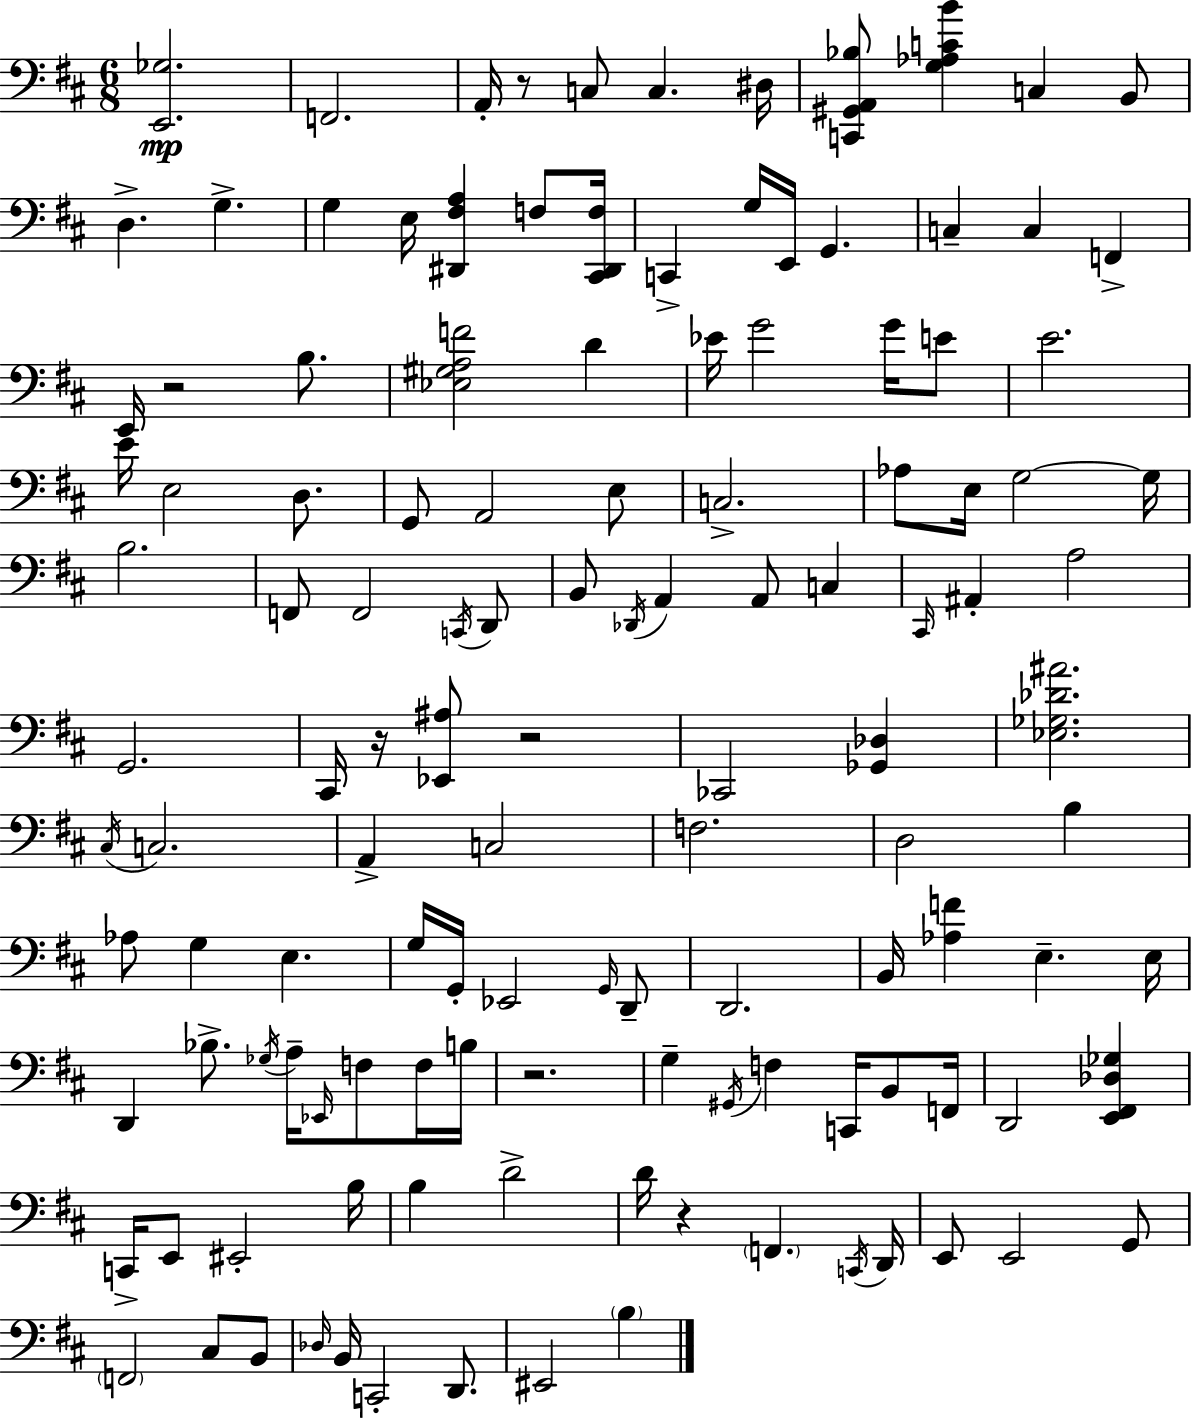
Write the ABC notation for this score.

X:1
T:
M:6/8
L:1/8
K:D clef=bass
!mp![E,,_G,]6 | =F,,6 | .A,,/2 z =C, =C,3 ^D,/2 | [=C,,^G,,A,,_B,] [=G,_A,=C=B]2 =C,2 =B,, |
!accent!D,3 !accent!G,3 | G,2 E,/2 [^D,,F,A,]2 =F, [C,,^D,,=F,]/2 | !accent!=C,,2 G,/2 E,,/2 G,,3 | !tenuto!=C,2 =C,2 !accent!=F,,2 |
E,,/2 z4 B,3/2 | [_E,^G,A,=F]4 D2 | _E/2 G4 G/2 =E | E6 |
E/2 E,4 D,3/2 | G,, A,,4 E, | !accent!=C,6 | _A, E,/2 G,4- G,/2 |
B,6 | =F,, =F,,4 {/=C,,/2} D,, | B,, {/_D,,/2} A,,2 A,, =C,2 | {C,,/2} .^A,,2 =A,4 |
G,,6 | C,,/2 z/2 [_E,,^A,] z4 | _C,,4 [_G,,_D,]2 | [_E,_G,_D^A]6 |
{/C,/2} =C,6 | !accent!A,,2 =C,4 | =F,6 | D,4 B,2 |
_A, G,2 E,3 | G,/2 .G,,/2 _E,,4 {G,,/2} !tenuto!D,, | D,,6 | B,,/2 [_A,=F]2 !tenuto!E,3 E,/2 |
D,,2 !accent!_B,3/2 {/_G,/2} !tenuto!A,/2 {_E,,/2} =F, =F,/2 =B,/2 | z6 | !tenuto!G,2 {/^G,,/2} =F,2 =C,,/2 B,, =F,,/2 | D,,4 [E,,F,,_D,_G,]2 |
!accent!=C,,/2 E,, .^E,,4 B,/2 | B,2 !accent!D4 | D/2 z2 =F,,3 {/=C,,/2} D,,/2 | E,, E,,4 G,, |
=F,,4 C, B,, | {_D,/2} B,,/2 .=C,,4 =D,,3/2 | ^E,,4 B,2 |]